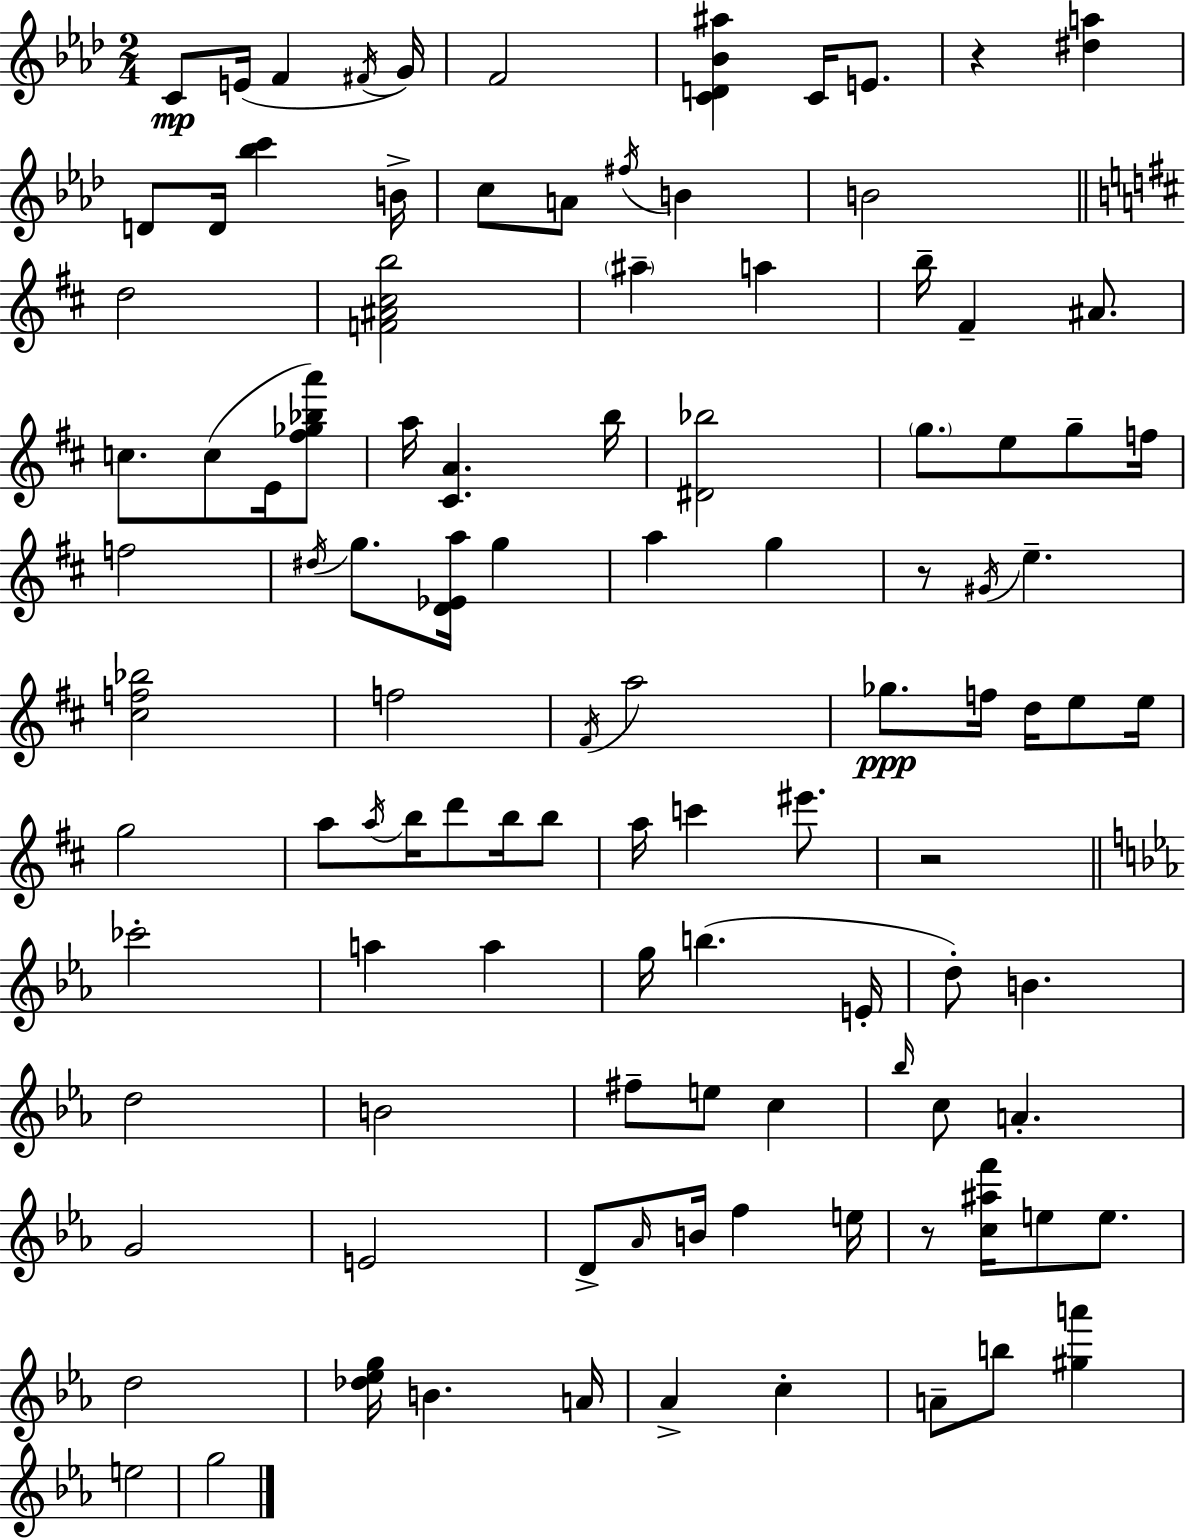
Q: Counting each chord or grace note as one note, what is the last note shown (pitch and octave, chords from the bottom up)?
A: G5